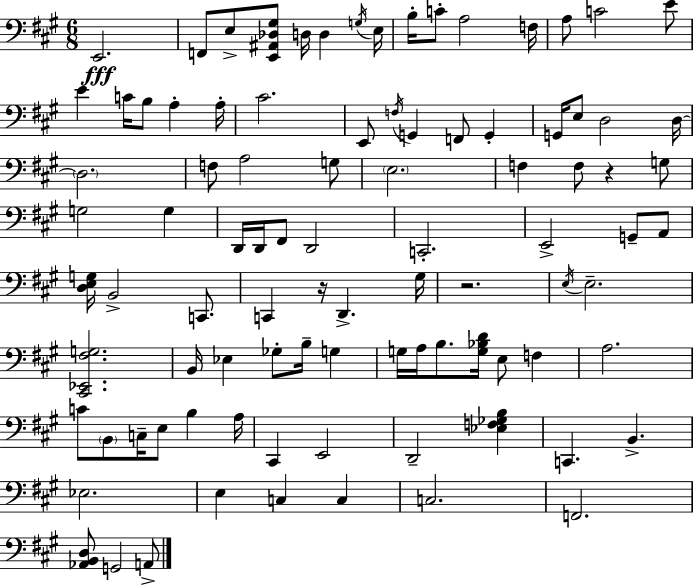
{
  \clef bass
  \numericTimeSignature
  \time 6/8
  \key a \major
  e,2.\fff | f,8 e8-> <e, ais, des gis>8 d16 d4 \acciaccatura { g16 } e16 | b16-. c'8-. a2 f16 | a8 c'2 e'8 | \break e'4 c'16 b8 a4-. a16-. | cis'2. | e,8 \acciaccatura { f16 } g,4 f,8 g,4-. | g,16 e8 d2 d16~ | \break \parenthesize d2. | f8 a2 g8 | \parenthesize e2. | f4 f8 r4 g8 | \break g2 g4 | d,16 d,16 fis,8 d,2 | c,2.-. | e,2-> g,8-- a,8 | \break <d e g>16 b,2-> c,8. | c,4 r16 d,4.-> gis16 | r2. | \acciaccatura { e16 } e2.-- | \break <cis, ees, fis g>2. | b,16 ees4 ges8-. b16-- g4 | g16 a16 b8. <g bes d'>16 e8 f4 | a2. | \break c'8 \parenthesize b,8 c16-- e8 b4 a16 | cis,4 e,2 | d,2-- <ees f ges b>4 | c,4. b,4.-> | \break ees2. | e4 c4 c4 | c2. | f,2. | \break <aes, b, d>8 g,2 a,8-> | \bar "|."
}